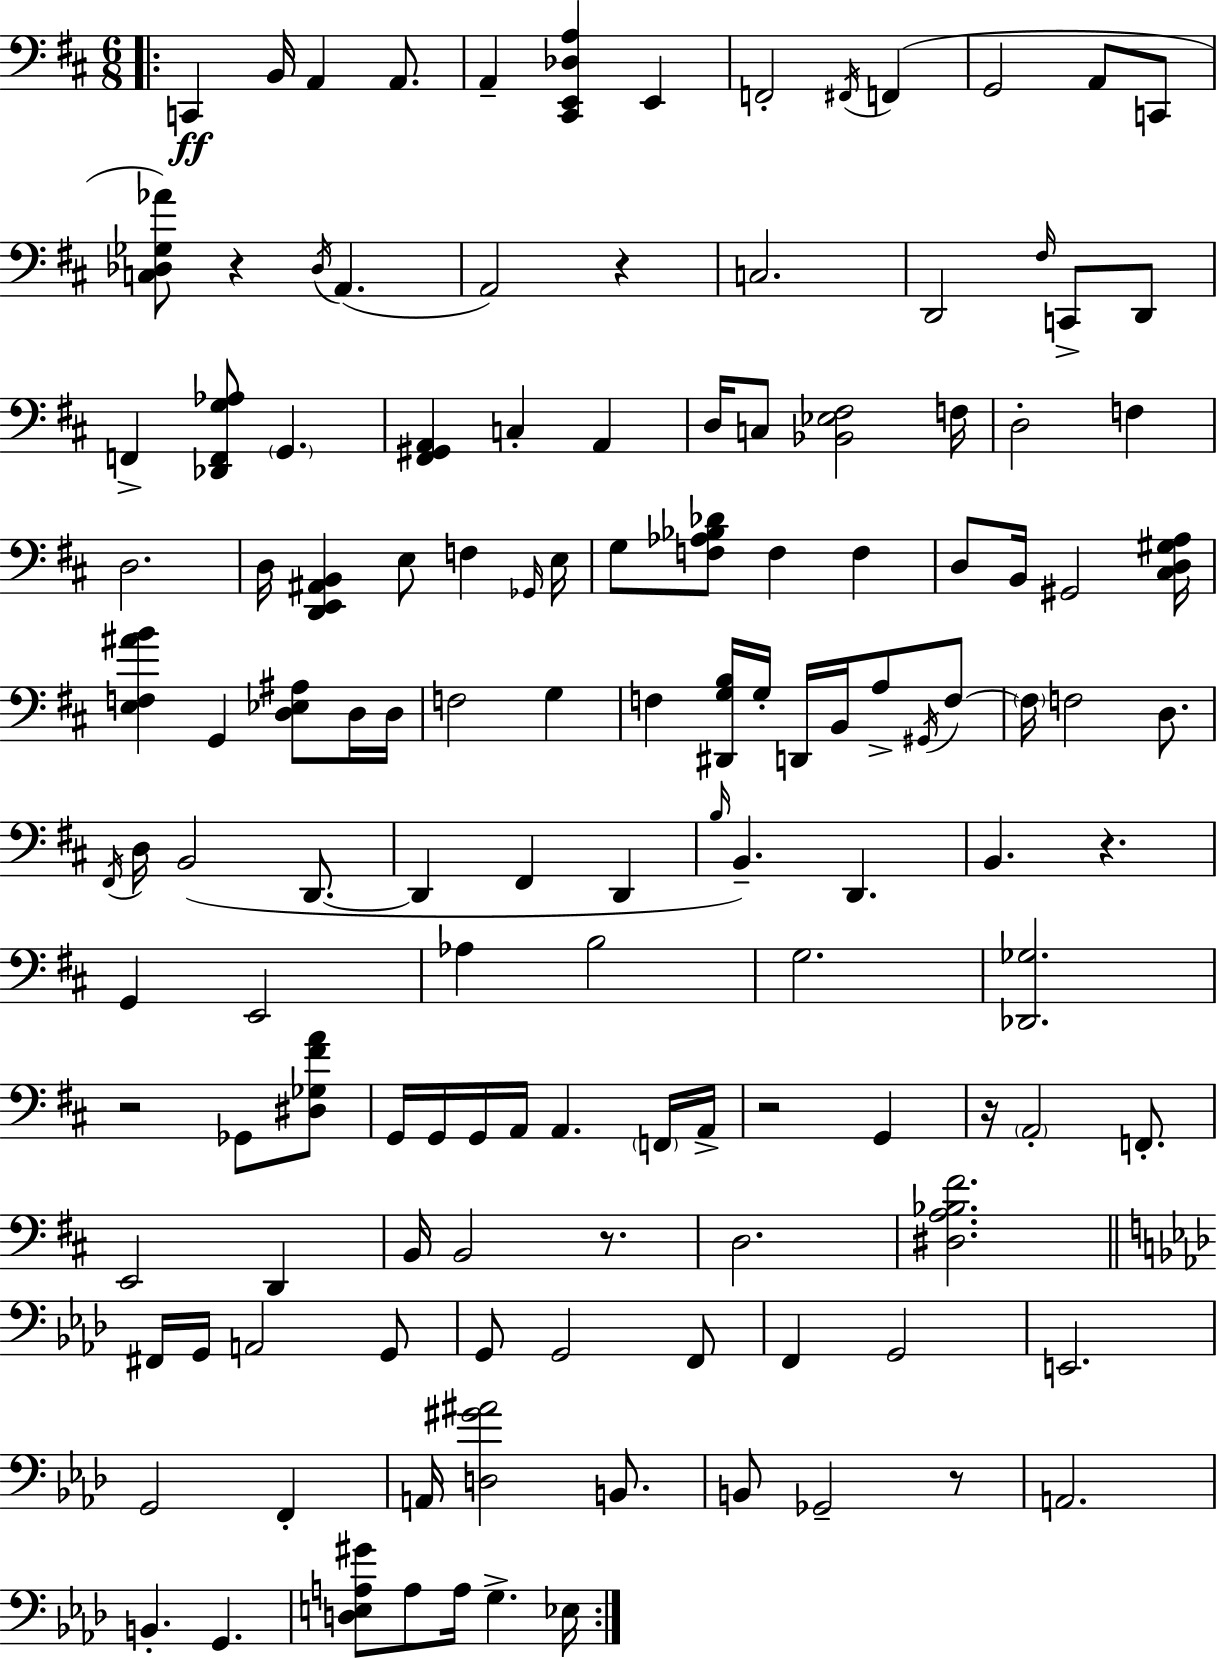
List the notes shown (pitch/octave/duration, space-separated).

C2/q B2/s A2/q A2/e. A2/q [C#2,E2,Db3,A3]/q E2/q F2/h {F#2/s} F2/q G2/h A2/e C2/e [C3,Db3,Gb3,Ab4]/e R/q {Db3/s} A2/q. A2/h R/q C3/h. D2/h {F#3/s} C2/e D2/e F2/q [Db2,F2,G3,Ab3]/e G2/q. [F#2,G#2,A2]/q C3/q A2/q D3/s C3/e [Bb2,Eb3,F#3]/h F3/s D3/h F3/q D3/h. D3/s [D2,E2,A#2,B2]/q E3/e F3/q {Gb2/s} E3/s G3/e [F3,Ab3,Bb3,Db4]/e F3/q F3/q D3/e B2/s G#2/h [C#3,D3,G#3,A3]/s [E3,F3,A#4,B4]/q G2/q [D3,Eb3,A#3]/e D3/s D3/s F3/h G3/q F3/q [D#2,G3,B3]/s G3/s D2/s B2/s A3/e {G#2/s} F3/e F3/s F3/h D3/e. {F#2/s} D3/s B2/h D2/e. D2/q F#2/q D2/q {B3/s} B2/q. D2/q. B2/q. R/q. G2/q E2/h Ab3/q B3/h G3/h. [Db2,Gb3]/h. R/h Gb2/e [D#3,Gb3,F#4,A4]/e G2/s G2/s G2/s A2/s A2/q. F2/s A2/s R/h G2/q R/s A2/h F2/e. E2/h D2/q B2/s B2/h R/e. D3/h. [D#3,A3,Bb3,F#4]/h. F#2/s G2/s A2/h G2/e G2/e G2/h F2/e F2/q G2/h E2/h. G2/h F2/q A2/s [D3,G#4,A#4]/h B2/e. B2/e Gb2/h R/e A2/h. B2/q. G2/q. [D3,E3,A3,G#4]/e A3/e A3/s G3/q. Eb3/s